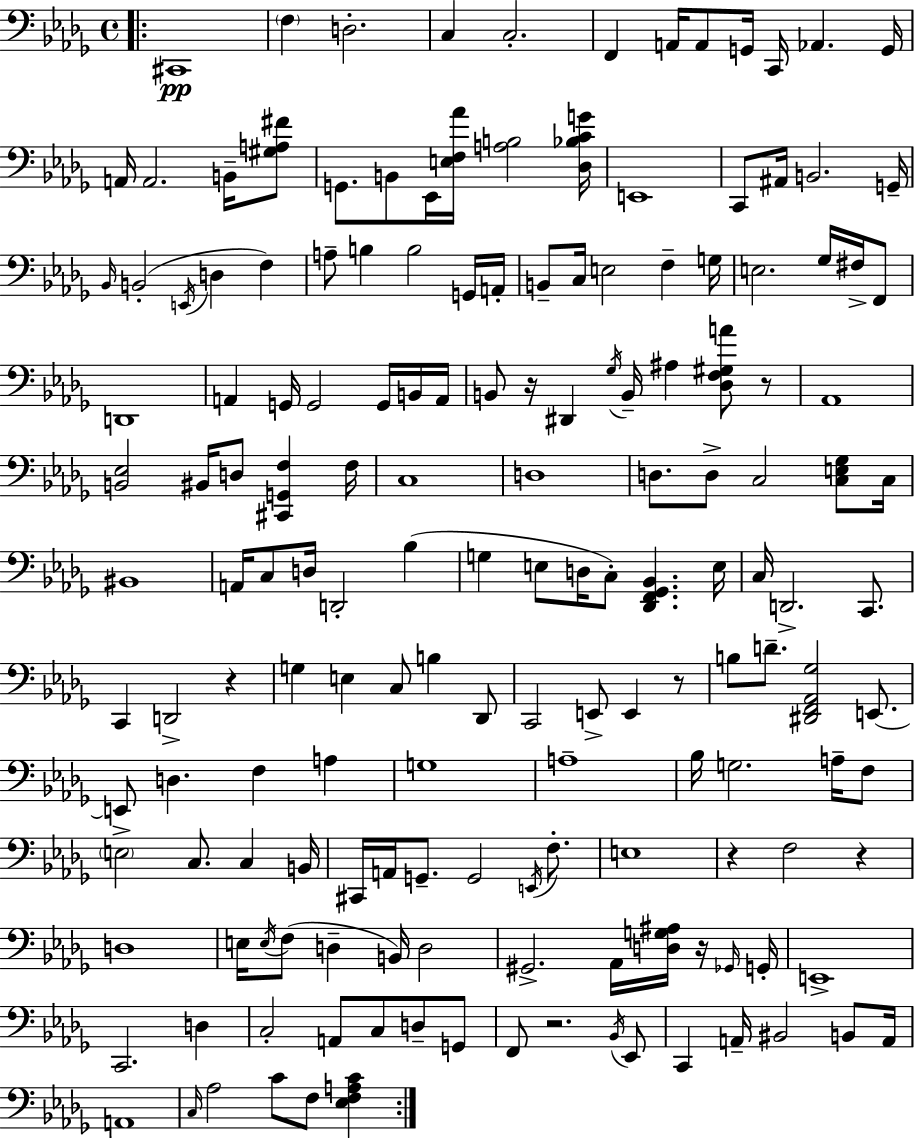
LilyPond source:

{
  \clef bass
  \time 4/4
  \defaultTimeSignature
  \key bes \minor
  \repeat volta 2 { \bar ".|:" cis,1\pp | \parenthesize f4 d2.-. | c4 c2.-. | f,4 a,16 a,8 g,16 c,16 aes,4. g,16 | \break a,16 a,2. b,16-- <gis a fis'>8 | g,8. b,8 ees,16 <e f aes'>16 <a b>2 <des bes c' g'>16 | e,1 | c,8 ais,16 b,2. g,16-- | \break \grace { bes,16 }( b,2-. \acciaccatura { e,16 } d4 f4) | a8-- b4 b2 g,16 a,16-. | b,8-- c16 e2 f4-- g16 | e2. ges16 fis16-> f,8 | \break d,1 | a,4 g,16 g,2 g,16 b,16 a,16 | b,8 r16 dis,4 \acciaccatura { ges16 } b,16-- ais4 <des f gis a'>8 r8 | aes,1 | \break <b, ees>2 bis,16 d8 <cis, g, f>4 f16 | c1 | d1 | d8. d8-> c2 <c e ges>8 c16 | \break bis,1 | a,16 c8 d16 d,2-. bes4( | g4 e8 d16 c8-.) <des, f, ges, bes,>4. e16 | c16 d,2.-> c,8. | \break c,4 d,2-> r4 | g4 e4 c8 b4 des,8 | c,2 e,8-> e,4 r8 | b8 d'8.-- <dis, f, aes, ges>2 e,8.~ | \break e,8 d4. f4 a4 | g1 | a1-- | bes16 g2. a16-- f8 | \break \parenthesize e2-> c8. c4 b,16 | cis,16 a,16 g,8.-- g,2 \acciaccatura { e,16 } f8.-. | e1 | r4 f2 r4 | \break d1 | e16 \acciaccatura { e16 }( f8 d4-- b,16) d2 | gis,2.-> aes,16 <d g ais>16 r16 \grace { ges,16 } g,16-. | e,1-> | \break c,2. d4 | c2-. a,8 c8 d8-- g,8 | f,8 r2. \acciaccatura { bes,16 } ees,8 | c,4 a,16-- bis,2 b,8 a,16 | \break a,1 | \grace { c16 } aes2 c'8 f8 <ees f a c'>4 | }
}